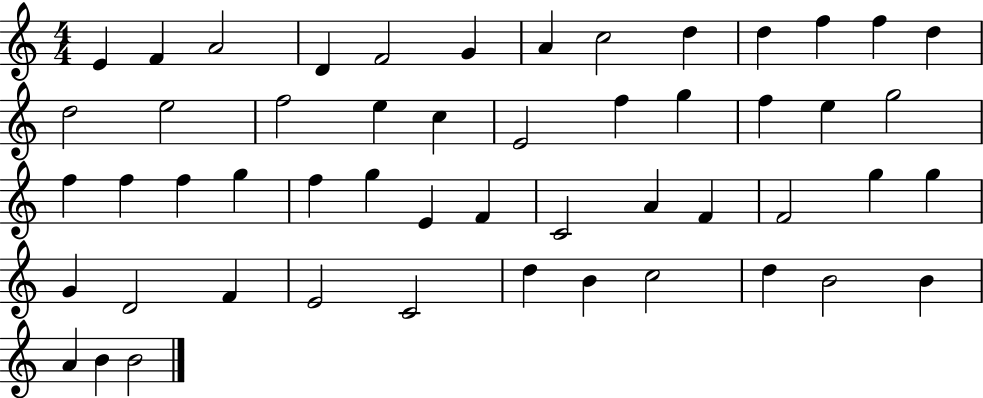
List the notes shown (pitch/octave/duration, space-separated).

E4/q F4/q A4/h D4/q F4/h G4/q A4/q C5/h D5/q D5/q F5/q F5/q D5/q D5/h E5/h F5/h E5/q C5/q E4/h F5/q G5/q F5/q E5/q G5/h F5/q F5/q F5/q G5/q F5/q G5/q E4/q F4/q C4/h A4/q F4/q F4/h G5/q G5/q G4/q D4/h F4/q E4/h C4/h D5/q B4/q C5/h D5/q B4/h B4/q A4/q B4/q B4/h